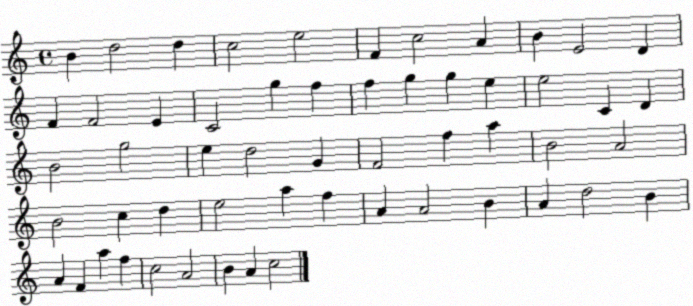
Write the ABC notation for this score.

X:1
T:
M:C
L:1/8
K:C
B2 d4 d2 | c4 e4 | F2 c4 A2 | B2 E4 D2 |
F2 F4 E2 | C4 g2 f2 | f2 g2 g2 e2 | e4 C2 D2 |
B4 g4 | e2 d4 G2 | F4 f2 a2 | B4 A4 |
B4 c2 d2 | e4 a2 f2 | A2 A4 B2 | A2 d4 B2 |
A2 F2 a2 f2 | c4 A4 | B2 A2 c4 |]